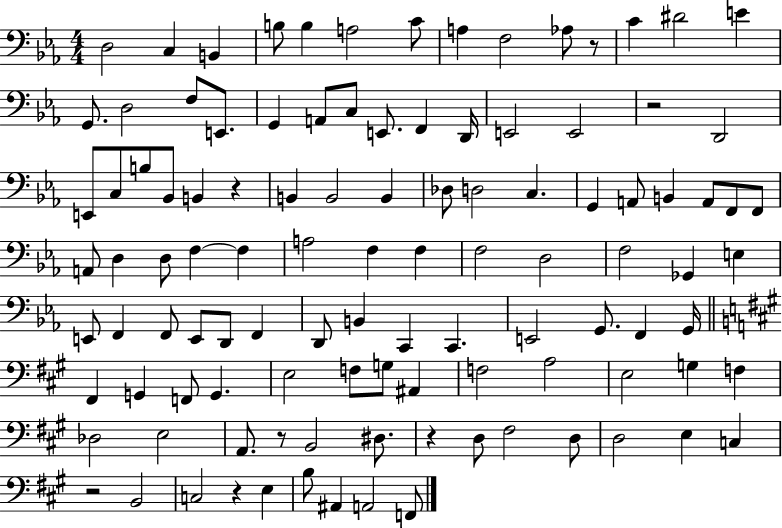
D3/h C3/q B2/q B3/e B3/q A3/h C4/e A3/q F3/h Ab3/e R/e C4/q D#4/h E4/q G2/e. D3/h F3/e E2/e. G2/q A2/e C3/e E2/e. F2/q D2/s E2/h E2/h R/h D2/h E2/e C3/e B3/e Bb2/e B2/q R/q B2/q B2/h B2/q Db3/e D3/h C3/q. G2/q A2/e B2/q A2/e F2/e F2/e A2/e D3/q D3/e F3/q F3/q A3/h F3/q F3/q F3/h D3/h F3/h Gb2/q E3/q E2/e F2/q F2/e E2/e D2/e F2/q D2/e B2/q C2/q C2/q. E2/h G2/e. F2/q G2/s F#2/q G2/q F2/e G2/q. E3/h F3/e G3/e A#2/q F3/h A3/h E3/h G3/q F3/q Db3/h E3/h A2/e. R/e B2/h D#3/e. R/q D3/e F#3/h D3/e D3/h E3/q C3/q R/h B2/h C3/h R/q E3/q B3/e A#2/q A2/h F2/e